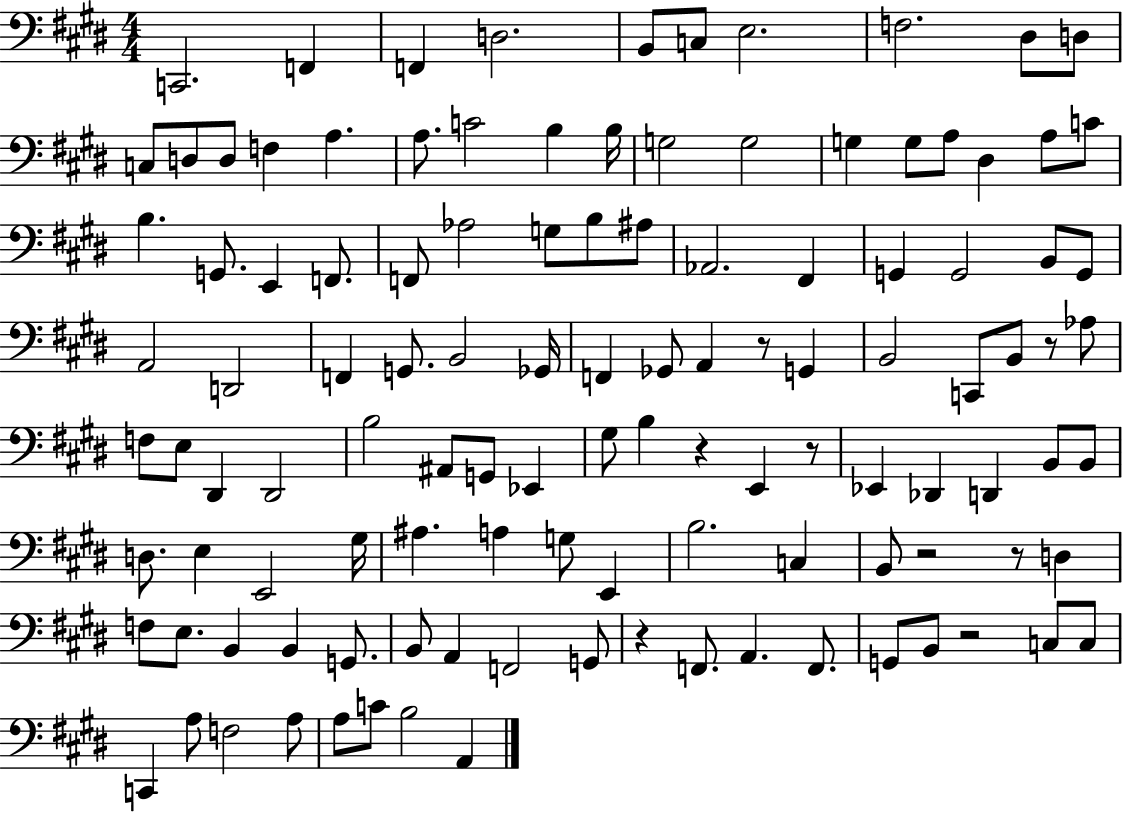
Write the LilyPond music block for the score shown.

{
  \clef bass
  \numericTimeSignature
  \time 4/4
  \key e \major
  c,2. f,4 | f,4 d2. | b,8 c8 e2. | f2. dis8 d8 | \break c8 d8 d8 f4 a4. | a8. c'2 b4 b16 | g2 g2 | g4 g8 a8 dis4 a8 c'8 | \break b4. g,8. e,4 f,8. | f,8 aes2 g8 b8 ais8 | aes,2. fis,4 | g,4 g,2 b,8 g,8 | \break a,2 d,2 | f,4 g,8. b,2 ges,16 | f,4 ges,8 a,4 r8 g,4 | b,2 c,8 b,8 r8 aes8 | \break f8 e8 dis,4 dis,2 | b2 ais,8 g,8 ees,4 | gis8 b4 r4 e,4 r8 | ees,4 des,4 d,4 b,8 b,8 | \break d8. e4 e,2 gis16 | ais4. a4 g8 e,4 | b2. c4 | b,8 r2 r8 d4 | \break f8 e8. b,4 b,4 g,8. | b,8 a,4 f,2 g,8 | r4 f,8. a,4. f,8. | g,8 b,8 r2 c8 c8 | \break c,4 a8 f2 a8 | a8 c'8 b2 a,4 | \bar "|."
}